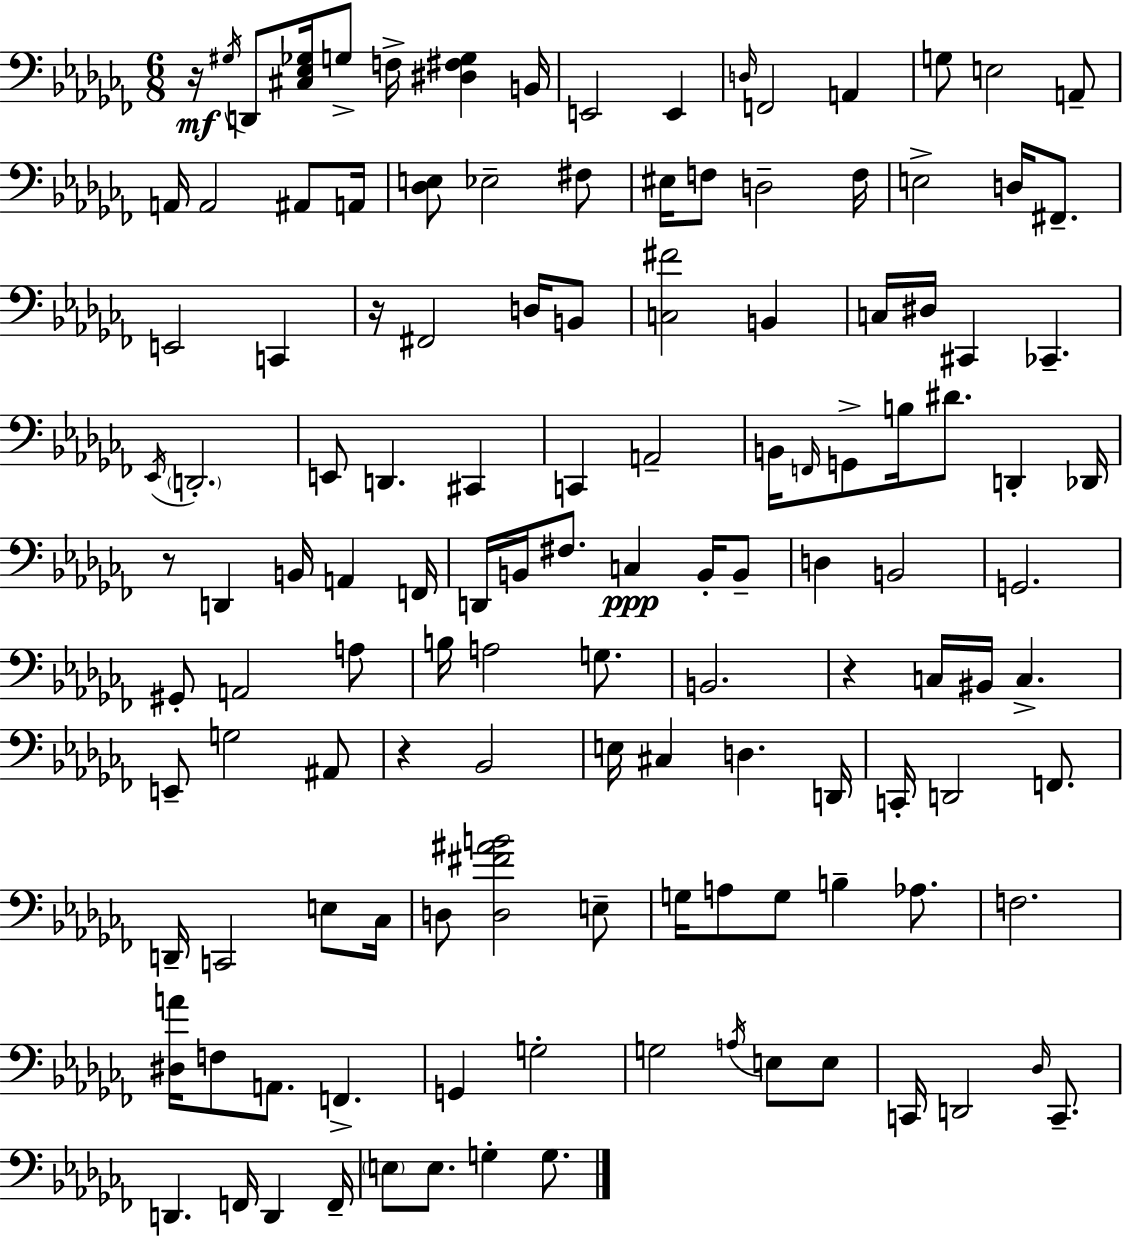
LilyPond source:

{
  \clef bass
  \numericTimeSignature
  \time 6/8
  \key aes \minor
  r16\mf \acciaccatura { gis16 } d,8 <cis ees ges>16 g8-> f16-> <dis fis g>4 b,16 | e,2 e,4 | \grace { d16 } f,2 a,4 | g8 e2 a,8-- | \break a,16 a,2 ais,8 a,16 | <des e>8 ees2-- fis8 | eis16 f8 d2-- f16 | e2-> d16 fis,8.-- | \break e,2 c,4 | r16 fis,2 d16 b,8 | <c fis'>2 b,4 | c16 dis16 cis,4 ces,4.-- | \break \acciaccatura { ees,16 } \parenthesize d,2.-. | e,8 d,4. cis,4 | c,4 a,2-- | b,16 \grace { f,16 } g,8-> b16 dis'8. d,4-. des,16 | \break r8 d,4 b,16 a,4 f,16 | d,16 b,16 fis8. c4\ppp b,16-. b,8-- | d4 b,2 | g,2. | \break gis,8-. a,2 a8 | b16 a2 g8. | b,2. | r4 c16 bis,16 c4.-> | \break e,8-- g2 ais,8 | r4 bes,2 | e16 cis4 d4. d,16 | c,16-. d,2 f,8. | \break d,16-- c,2 e8 ces16 | d8 <d fis' ais' b'>2 e8-- | g16 a8 g8 b4-- aes8. | f2. | \break <dis a'>16 f8 a,8. f,4.-> | g,4 g2-. | g2 \acciaccatura { a16 } e8 e8 | c,16 d,2 \grace { des16 } c,8.-- | \break d,4. f,16 d,4 f,16-- | \parenthesize e8 e8. g4-. g8. | \bar "|."
}